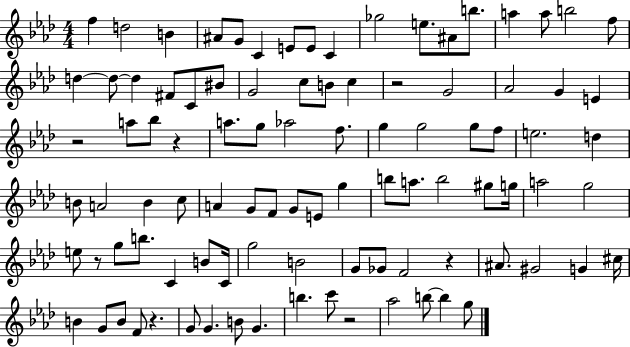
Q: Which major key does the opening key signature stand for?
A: Ab major